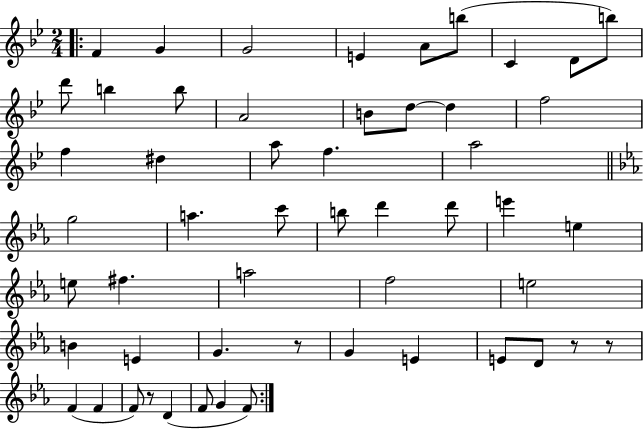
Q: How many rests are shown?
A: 4